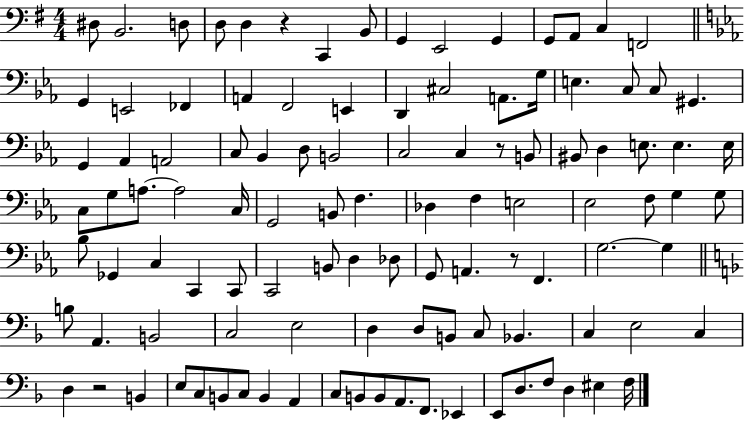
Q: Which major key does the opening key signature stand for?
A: G major